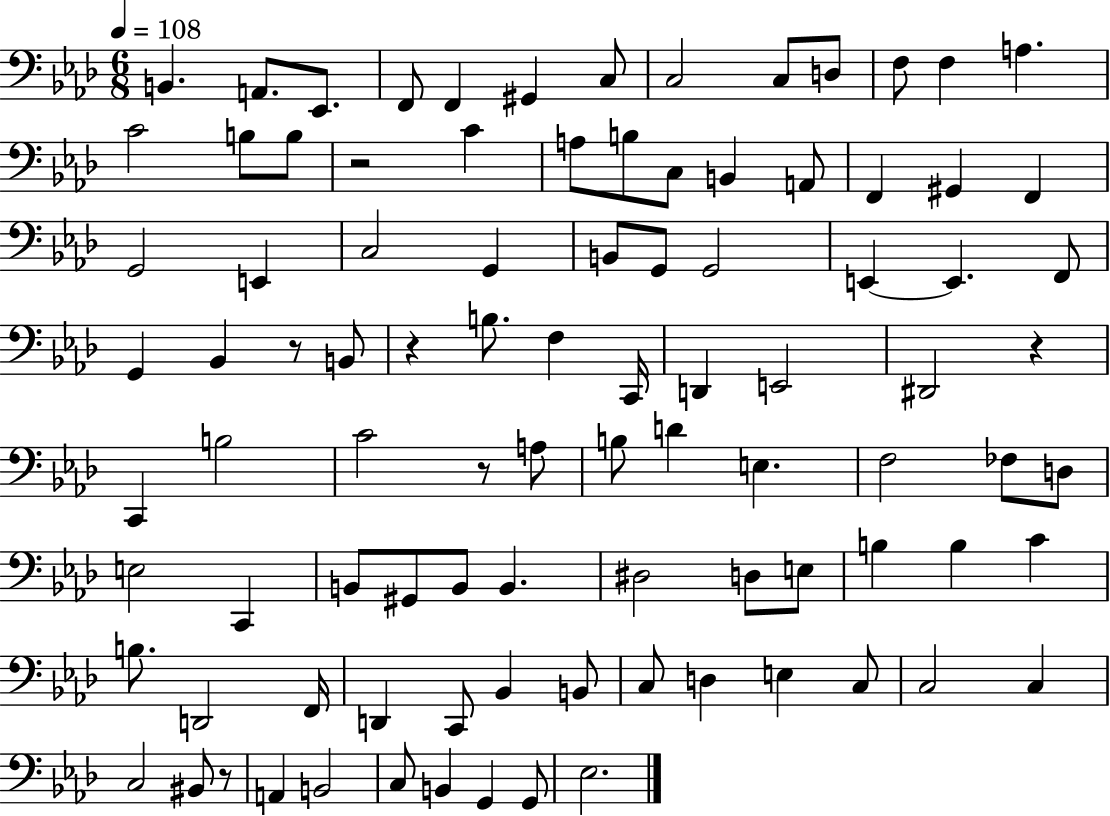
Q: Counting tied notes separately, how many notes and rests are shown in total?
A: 94